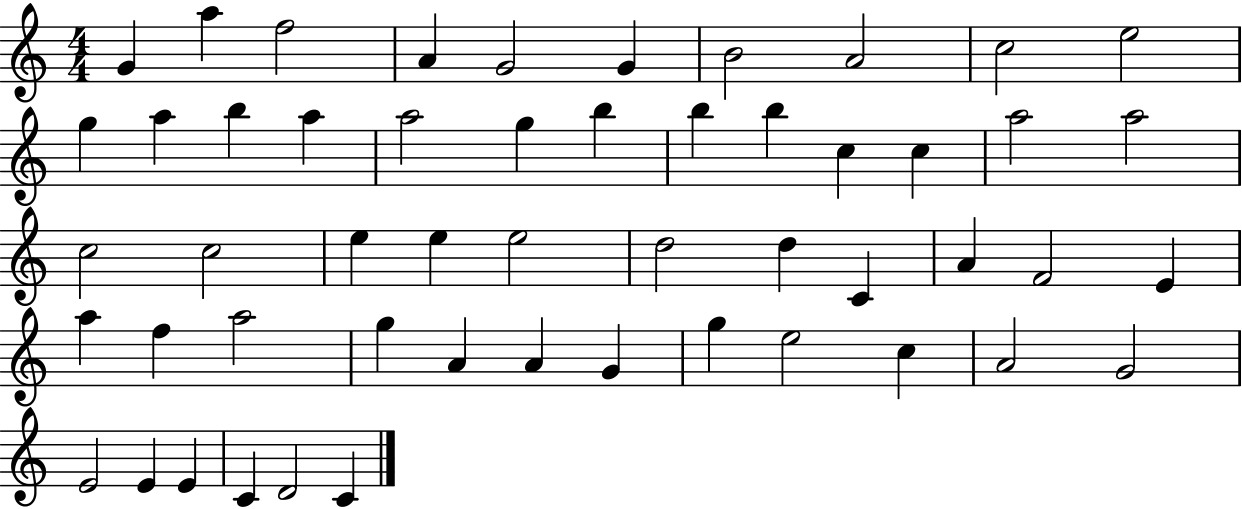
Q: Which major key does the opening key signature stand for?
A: C major